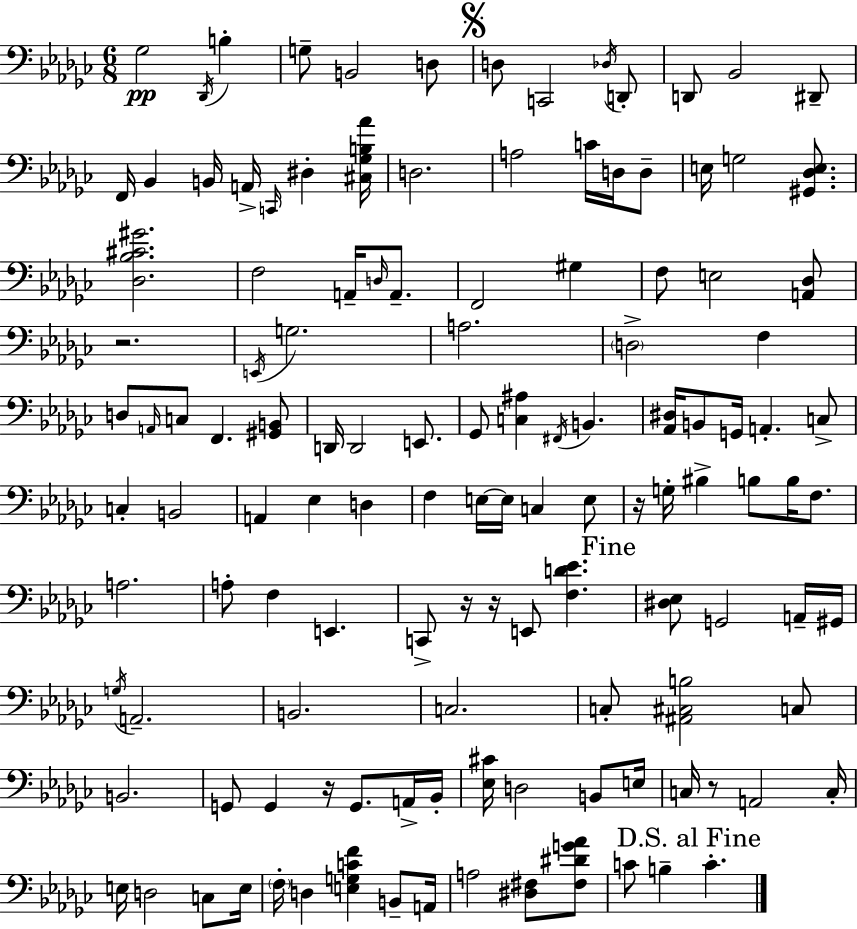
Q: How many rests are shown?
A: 6